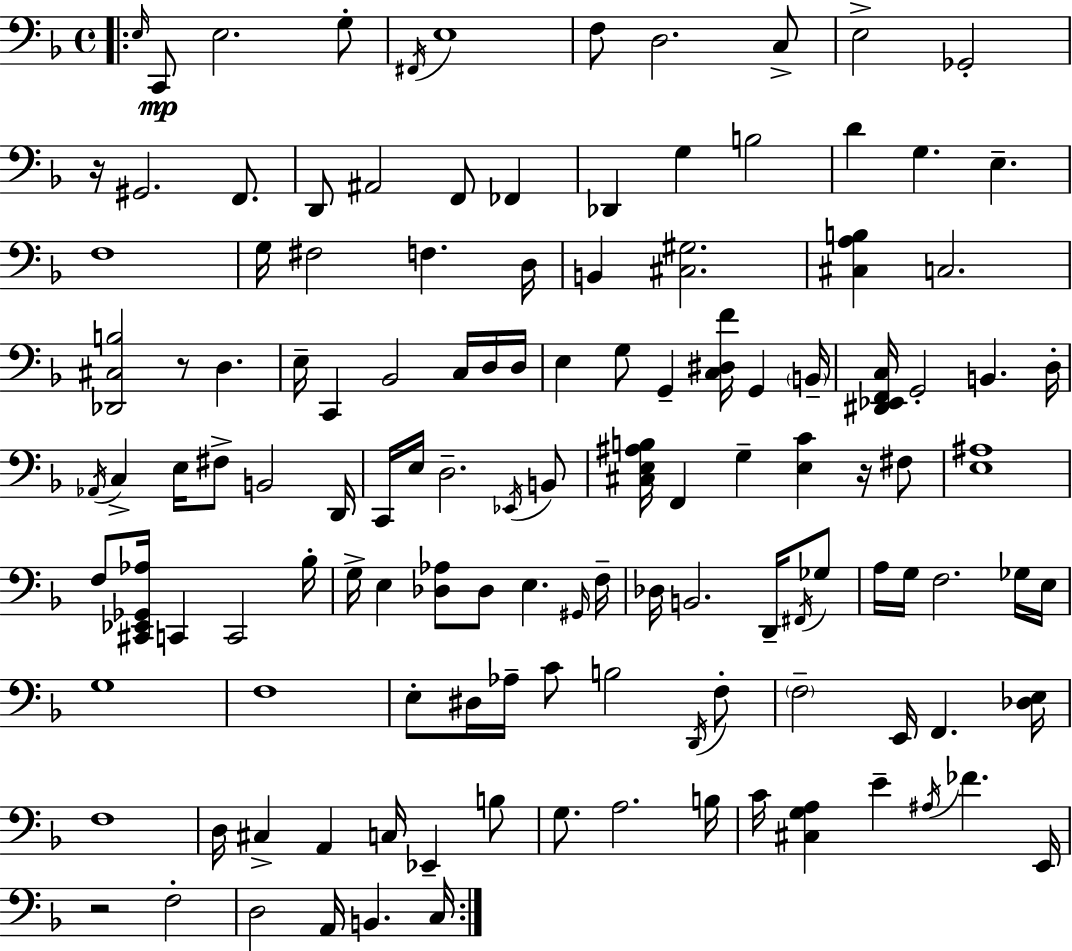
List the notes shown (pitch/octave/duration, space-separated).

{E3/s} C2/e E3/h. G3/e {F#2/s} E3/w F3/e D3/h. C3/e E3/h Gb2/h R/s G#2/h. F2/e. D2/e A#2/h F2/e Fb2/q Db2/q G3/q B3/h D4/q G3/q. E3/q. F3/w G3/s F#3/h F3/q. D3/s B2/q [C#3,G#3]/h. [C#3,A3,B3]/q C3/h. [Db2,C#3,B3]/h R/e D3/q. E3/s C2/q Bb2/h C3/s D3/s D3/s E3/q G3/e G2/q [C3,D#3,F4]/s G2/q B2/s [D#2,Eb2,F2,C3]/s G2/h B2/q. D3/s {Ab2/s} C3/q E3/s F#3/e B2/h D2/s C2/s E3/s D3/h. {Eb2/s} B2/e [C#3,E3,A#3,B3]/s F2/q G3/q [E3,C4]/q R/s F#3/e [E3,A#3]/w F3/e [C#2,Eb2,Gb2,Ab3]/s C2/q C2/h Bb3/s G3/s E3/q [Db3,Ab3]/e Db3/e E3/q. {G#2/s} F3/s Db3/s B2/h. D2/s {F#2/s} Gb3/e A3/s G3/s F3/h. Gb3/s E3/s G3/w F3/w E3/e D#3/s Ab3/s C4/e B3/h {D2/s} F3/e F3/h E2/s F2/q. [Db3,E3]/s F3/w D3/s C#3/q A2/q C3/s Eb2/q B3/e G3/e. A3/h. B3/s C4/s [C#3,G3,A3]/q E4/q {A#3/s} Fb4/q. E2/s R/h F3/h D3/h A2/s B2/q. C3/s